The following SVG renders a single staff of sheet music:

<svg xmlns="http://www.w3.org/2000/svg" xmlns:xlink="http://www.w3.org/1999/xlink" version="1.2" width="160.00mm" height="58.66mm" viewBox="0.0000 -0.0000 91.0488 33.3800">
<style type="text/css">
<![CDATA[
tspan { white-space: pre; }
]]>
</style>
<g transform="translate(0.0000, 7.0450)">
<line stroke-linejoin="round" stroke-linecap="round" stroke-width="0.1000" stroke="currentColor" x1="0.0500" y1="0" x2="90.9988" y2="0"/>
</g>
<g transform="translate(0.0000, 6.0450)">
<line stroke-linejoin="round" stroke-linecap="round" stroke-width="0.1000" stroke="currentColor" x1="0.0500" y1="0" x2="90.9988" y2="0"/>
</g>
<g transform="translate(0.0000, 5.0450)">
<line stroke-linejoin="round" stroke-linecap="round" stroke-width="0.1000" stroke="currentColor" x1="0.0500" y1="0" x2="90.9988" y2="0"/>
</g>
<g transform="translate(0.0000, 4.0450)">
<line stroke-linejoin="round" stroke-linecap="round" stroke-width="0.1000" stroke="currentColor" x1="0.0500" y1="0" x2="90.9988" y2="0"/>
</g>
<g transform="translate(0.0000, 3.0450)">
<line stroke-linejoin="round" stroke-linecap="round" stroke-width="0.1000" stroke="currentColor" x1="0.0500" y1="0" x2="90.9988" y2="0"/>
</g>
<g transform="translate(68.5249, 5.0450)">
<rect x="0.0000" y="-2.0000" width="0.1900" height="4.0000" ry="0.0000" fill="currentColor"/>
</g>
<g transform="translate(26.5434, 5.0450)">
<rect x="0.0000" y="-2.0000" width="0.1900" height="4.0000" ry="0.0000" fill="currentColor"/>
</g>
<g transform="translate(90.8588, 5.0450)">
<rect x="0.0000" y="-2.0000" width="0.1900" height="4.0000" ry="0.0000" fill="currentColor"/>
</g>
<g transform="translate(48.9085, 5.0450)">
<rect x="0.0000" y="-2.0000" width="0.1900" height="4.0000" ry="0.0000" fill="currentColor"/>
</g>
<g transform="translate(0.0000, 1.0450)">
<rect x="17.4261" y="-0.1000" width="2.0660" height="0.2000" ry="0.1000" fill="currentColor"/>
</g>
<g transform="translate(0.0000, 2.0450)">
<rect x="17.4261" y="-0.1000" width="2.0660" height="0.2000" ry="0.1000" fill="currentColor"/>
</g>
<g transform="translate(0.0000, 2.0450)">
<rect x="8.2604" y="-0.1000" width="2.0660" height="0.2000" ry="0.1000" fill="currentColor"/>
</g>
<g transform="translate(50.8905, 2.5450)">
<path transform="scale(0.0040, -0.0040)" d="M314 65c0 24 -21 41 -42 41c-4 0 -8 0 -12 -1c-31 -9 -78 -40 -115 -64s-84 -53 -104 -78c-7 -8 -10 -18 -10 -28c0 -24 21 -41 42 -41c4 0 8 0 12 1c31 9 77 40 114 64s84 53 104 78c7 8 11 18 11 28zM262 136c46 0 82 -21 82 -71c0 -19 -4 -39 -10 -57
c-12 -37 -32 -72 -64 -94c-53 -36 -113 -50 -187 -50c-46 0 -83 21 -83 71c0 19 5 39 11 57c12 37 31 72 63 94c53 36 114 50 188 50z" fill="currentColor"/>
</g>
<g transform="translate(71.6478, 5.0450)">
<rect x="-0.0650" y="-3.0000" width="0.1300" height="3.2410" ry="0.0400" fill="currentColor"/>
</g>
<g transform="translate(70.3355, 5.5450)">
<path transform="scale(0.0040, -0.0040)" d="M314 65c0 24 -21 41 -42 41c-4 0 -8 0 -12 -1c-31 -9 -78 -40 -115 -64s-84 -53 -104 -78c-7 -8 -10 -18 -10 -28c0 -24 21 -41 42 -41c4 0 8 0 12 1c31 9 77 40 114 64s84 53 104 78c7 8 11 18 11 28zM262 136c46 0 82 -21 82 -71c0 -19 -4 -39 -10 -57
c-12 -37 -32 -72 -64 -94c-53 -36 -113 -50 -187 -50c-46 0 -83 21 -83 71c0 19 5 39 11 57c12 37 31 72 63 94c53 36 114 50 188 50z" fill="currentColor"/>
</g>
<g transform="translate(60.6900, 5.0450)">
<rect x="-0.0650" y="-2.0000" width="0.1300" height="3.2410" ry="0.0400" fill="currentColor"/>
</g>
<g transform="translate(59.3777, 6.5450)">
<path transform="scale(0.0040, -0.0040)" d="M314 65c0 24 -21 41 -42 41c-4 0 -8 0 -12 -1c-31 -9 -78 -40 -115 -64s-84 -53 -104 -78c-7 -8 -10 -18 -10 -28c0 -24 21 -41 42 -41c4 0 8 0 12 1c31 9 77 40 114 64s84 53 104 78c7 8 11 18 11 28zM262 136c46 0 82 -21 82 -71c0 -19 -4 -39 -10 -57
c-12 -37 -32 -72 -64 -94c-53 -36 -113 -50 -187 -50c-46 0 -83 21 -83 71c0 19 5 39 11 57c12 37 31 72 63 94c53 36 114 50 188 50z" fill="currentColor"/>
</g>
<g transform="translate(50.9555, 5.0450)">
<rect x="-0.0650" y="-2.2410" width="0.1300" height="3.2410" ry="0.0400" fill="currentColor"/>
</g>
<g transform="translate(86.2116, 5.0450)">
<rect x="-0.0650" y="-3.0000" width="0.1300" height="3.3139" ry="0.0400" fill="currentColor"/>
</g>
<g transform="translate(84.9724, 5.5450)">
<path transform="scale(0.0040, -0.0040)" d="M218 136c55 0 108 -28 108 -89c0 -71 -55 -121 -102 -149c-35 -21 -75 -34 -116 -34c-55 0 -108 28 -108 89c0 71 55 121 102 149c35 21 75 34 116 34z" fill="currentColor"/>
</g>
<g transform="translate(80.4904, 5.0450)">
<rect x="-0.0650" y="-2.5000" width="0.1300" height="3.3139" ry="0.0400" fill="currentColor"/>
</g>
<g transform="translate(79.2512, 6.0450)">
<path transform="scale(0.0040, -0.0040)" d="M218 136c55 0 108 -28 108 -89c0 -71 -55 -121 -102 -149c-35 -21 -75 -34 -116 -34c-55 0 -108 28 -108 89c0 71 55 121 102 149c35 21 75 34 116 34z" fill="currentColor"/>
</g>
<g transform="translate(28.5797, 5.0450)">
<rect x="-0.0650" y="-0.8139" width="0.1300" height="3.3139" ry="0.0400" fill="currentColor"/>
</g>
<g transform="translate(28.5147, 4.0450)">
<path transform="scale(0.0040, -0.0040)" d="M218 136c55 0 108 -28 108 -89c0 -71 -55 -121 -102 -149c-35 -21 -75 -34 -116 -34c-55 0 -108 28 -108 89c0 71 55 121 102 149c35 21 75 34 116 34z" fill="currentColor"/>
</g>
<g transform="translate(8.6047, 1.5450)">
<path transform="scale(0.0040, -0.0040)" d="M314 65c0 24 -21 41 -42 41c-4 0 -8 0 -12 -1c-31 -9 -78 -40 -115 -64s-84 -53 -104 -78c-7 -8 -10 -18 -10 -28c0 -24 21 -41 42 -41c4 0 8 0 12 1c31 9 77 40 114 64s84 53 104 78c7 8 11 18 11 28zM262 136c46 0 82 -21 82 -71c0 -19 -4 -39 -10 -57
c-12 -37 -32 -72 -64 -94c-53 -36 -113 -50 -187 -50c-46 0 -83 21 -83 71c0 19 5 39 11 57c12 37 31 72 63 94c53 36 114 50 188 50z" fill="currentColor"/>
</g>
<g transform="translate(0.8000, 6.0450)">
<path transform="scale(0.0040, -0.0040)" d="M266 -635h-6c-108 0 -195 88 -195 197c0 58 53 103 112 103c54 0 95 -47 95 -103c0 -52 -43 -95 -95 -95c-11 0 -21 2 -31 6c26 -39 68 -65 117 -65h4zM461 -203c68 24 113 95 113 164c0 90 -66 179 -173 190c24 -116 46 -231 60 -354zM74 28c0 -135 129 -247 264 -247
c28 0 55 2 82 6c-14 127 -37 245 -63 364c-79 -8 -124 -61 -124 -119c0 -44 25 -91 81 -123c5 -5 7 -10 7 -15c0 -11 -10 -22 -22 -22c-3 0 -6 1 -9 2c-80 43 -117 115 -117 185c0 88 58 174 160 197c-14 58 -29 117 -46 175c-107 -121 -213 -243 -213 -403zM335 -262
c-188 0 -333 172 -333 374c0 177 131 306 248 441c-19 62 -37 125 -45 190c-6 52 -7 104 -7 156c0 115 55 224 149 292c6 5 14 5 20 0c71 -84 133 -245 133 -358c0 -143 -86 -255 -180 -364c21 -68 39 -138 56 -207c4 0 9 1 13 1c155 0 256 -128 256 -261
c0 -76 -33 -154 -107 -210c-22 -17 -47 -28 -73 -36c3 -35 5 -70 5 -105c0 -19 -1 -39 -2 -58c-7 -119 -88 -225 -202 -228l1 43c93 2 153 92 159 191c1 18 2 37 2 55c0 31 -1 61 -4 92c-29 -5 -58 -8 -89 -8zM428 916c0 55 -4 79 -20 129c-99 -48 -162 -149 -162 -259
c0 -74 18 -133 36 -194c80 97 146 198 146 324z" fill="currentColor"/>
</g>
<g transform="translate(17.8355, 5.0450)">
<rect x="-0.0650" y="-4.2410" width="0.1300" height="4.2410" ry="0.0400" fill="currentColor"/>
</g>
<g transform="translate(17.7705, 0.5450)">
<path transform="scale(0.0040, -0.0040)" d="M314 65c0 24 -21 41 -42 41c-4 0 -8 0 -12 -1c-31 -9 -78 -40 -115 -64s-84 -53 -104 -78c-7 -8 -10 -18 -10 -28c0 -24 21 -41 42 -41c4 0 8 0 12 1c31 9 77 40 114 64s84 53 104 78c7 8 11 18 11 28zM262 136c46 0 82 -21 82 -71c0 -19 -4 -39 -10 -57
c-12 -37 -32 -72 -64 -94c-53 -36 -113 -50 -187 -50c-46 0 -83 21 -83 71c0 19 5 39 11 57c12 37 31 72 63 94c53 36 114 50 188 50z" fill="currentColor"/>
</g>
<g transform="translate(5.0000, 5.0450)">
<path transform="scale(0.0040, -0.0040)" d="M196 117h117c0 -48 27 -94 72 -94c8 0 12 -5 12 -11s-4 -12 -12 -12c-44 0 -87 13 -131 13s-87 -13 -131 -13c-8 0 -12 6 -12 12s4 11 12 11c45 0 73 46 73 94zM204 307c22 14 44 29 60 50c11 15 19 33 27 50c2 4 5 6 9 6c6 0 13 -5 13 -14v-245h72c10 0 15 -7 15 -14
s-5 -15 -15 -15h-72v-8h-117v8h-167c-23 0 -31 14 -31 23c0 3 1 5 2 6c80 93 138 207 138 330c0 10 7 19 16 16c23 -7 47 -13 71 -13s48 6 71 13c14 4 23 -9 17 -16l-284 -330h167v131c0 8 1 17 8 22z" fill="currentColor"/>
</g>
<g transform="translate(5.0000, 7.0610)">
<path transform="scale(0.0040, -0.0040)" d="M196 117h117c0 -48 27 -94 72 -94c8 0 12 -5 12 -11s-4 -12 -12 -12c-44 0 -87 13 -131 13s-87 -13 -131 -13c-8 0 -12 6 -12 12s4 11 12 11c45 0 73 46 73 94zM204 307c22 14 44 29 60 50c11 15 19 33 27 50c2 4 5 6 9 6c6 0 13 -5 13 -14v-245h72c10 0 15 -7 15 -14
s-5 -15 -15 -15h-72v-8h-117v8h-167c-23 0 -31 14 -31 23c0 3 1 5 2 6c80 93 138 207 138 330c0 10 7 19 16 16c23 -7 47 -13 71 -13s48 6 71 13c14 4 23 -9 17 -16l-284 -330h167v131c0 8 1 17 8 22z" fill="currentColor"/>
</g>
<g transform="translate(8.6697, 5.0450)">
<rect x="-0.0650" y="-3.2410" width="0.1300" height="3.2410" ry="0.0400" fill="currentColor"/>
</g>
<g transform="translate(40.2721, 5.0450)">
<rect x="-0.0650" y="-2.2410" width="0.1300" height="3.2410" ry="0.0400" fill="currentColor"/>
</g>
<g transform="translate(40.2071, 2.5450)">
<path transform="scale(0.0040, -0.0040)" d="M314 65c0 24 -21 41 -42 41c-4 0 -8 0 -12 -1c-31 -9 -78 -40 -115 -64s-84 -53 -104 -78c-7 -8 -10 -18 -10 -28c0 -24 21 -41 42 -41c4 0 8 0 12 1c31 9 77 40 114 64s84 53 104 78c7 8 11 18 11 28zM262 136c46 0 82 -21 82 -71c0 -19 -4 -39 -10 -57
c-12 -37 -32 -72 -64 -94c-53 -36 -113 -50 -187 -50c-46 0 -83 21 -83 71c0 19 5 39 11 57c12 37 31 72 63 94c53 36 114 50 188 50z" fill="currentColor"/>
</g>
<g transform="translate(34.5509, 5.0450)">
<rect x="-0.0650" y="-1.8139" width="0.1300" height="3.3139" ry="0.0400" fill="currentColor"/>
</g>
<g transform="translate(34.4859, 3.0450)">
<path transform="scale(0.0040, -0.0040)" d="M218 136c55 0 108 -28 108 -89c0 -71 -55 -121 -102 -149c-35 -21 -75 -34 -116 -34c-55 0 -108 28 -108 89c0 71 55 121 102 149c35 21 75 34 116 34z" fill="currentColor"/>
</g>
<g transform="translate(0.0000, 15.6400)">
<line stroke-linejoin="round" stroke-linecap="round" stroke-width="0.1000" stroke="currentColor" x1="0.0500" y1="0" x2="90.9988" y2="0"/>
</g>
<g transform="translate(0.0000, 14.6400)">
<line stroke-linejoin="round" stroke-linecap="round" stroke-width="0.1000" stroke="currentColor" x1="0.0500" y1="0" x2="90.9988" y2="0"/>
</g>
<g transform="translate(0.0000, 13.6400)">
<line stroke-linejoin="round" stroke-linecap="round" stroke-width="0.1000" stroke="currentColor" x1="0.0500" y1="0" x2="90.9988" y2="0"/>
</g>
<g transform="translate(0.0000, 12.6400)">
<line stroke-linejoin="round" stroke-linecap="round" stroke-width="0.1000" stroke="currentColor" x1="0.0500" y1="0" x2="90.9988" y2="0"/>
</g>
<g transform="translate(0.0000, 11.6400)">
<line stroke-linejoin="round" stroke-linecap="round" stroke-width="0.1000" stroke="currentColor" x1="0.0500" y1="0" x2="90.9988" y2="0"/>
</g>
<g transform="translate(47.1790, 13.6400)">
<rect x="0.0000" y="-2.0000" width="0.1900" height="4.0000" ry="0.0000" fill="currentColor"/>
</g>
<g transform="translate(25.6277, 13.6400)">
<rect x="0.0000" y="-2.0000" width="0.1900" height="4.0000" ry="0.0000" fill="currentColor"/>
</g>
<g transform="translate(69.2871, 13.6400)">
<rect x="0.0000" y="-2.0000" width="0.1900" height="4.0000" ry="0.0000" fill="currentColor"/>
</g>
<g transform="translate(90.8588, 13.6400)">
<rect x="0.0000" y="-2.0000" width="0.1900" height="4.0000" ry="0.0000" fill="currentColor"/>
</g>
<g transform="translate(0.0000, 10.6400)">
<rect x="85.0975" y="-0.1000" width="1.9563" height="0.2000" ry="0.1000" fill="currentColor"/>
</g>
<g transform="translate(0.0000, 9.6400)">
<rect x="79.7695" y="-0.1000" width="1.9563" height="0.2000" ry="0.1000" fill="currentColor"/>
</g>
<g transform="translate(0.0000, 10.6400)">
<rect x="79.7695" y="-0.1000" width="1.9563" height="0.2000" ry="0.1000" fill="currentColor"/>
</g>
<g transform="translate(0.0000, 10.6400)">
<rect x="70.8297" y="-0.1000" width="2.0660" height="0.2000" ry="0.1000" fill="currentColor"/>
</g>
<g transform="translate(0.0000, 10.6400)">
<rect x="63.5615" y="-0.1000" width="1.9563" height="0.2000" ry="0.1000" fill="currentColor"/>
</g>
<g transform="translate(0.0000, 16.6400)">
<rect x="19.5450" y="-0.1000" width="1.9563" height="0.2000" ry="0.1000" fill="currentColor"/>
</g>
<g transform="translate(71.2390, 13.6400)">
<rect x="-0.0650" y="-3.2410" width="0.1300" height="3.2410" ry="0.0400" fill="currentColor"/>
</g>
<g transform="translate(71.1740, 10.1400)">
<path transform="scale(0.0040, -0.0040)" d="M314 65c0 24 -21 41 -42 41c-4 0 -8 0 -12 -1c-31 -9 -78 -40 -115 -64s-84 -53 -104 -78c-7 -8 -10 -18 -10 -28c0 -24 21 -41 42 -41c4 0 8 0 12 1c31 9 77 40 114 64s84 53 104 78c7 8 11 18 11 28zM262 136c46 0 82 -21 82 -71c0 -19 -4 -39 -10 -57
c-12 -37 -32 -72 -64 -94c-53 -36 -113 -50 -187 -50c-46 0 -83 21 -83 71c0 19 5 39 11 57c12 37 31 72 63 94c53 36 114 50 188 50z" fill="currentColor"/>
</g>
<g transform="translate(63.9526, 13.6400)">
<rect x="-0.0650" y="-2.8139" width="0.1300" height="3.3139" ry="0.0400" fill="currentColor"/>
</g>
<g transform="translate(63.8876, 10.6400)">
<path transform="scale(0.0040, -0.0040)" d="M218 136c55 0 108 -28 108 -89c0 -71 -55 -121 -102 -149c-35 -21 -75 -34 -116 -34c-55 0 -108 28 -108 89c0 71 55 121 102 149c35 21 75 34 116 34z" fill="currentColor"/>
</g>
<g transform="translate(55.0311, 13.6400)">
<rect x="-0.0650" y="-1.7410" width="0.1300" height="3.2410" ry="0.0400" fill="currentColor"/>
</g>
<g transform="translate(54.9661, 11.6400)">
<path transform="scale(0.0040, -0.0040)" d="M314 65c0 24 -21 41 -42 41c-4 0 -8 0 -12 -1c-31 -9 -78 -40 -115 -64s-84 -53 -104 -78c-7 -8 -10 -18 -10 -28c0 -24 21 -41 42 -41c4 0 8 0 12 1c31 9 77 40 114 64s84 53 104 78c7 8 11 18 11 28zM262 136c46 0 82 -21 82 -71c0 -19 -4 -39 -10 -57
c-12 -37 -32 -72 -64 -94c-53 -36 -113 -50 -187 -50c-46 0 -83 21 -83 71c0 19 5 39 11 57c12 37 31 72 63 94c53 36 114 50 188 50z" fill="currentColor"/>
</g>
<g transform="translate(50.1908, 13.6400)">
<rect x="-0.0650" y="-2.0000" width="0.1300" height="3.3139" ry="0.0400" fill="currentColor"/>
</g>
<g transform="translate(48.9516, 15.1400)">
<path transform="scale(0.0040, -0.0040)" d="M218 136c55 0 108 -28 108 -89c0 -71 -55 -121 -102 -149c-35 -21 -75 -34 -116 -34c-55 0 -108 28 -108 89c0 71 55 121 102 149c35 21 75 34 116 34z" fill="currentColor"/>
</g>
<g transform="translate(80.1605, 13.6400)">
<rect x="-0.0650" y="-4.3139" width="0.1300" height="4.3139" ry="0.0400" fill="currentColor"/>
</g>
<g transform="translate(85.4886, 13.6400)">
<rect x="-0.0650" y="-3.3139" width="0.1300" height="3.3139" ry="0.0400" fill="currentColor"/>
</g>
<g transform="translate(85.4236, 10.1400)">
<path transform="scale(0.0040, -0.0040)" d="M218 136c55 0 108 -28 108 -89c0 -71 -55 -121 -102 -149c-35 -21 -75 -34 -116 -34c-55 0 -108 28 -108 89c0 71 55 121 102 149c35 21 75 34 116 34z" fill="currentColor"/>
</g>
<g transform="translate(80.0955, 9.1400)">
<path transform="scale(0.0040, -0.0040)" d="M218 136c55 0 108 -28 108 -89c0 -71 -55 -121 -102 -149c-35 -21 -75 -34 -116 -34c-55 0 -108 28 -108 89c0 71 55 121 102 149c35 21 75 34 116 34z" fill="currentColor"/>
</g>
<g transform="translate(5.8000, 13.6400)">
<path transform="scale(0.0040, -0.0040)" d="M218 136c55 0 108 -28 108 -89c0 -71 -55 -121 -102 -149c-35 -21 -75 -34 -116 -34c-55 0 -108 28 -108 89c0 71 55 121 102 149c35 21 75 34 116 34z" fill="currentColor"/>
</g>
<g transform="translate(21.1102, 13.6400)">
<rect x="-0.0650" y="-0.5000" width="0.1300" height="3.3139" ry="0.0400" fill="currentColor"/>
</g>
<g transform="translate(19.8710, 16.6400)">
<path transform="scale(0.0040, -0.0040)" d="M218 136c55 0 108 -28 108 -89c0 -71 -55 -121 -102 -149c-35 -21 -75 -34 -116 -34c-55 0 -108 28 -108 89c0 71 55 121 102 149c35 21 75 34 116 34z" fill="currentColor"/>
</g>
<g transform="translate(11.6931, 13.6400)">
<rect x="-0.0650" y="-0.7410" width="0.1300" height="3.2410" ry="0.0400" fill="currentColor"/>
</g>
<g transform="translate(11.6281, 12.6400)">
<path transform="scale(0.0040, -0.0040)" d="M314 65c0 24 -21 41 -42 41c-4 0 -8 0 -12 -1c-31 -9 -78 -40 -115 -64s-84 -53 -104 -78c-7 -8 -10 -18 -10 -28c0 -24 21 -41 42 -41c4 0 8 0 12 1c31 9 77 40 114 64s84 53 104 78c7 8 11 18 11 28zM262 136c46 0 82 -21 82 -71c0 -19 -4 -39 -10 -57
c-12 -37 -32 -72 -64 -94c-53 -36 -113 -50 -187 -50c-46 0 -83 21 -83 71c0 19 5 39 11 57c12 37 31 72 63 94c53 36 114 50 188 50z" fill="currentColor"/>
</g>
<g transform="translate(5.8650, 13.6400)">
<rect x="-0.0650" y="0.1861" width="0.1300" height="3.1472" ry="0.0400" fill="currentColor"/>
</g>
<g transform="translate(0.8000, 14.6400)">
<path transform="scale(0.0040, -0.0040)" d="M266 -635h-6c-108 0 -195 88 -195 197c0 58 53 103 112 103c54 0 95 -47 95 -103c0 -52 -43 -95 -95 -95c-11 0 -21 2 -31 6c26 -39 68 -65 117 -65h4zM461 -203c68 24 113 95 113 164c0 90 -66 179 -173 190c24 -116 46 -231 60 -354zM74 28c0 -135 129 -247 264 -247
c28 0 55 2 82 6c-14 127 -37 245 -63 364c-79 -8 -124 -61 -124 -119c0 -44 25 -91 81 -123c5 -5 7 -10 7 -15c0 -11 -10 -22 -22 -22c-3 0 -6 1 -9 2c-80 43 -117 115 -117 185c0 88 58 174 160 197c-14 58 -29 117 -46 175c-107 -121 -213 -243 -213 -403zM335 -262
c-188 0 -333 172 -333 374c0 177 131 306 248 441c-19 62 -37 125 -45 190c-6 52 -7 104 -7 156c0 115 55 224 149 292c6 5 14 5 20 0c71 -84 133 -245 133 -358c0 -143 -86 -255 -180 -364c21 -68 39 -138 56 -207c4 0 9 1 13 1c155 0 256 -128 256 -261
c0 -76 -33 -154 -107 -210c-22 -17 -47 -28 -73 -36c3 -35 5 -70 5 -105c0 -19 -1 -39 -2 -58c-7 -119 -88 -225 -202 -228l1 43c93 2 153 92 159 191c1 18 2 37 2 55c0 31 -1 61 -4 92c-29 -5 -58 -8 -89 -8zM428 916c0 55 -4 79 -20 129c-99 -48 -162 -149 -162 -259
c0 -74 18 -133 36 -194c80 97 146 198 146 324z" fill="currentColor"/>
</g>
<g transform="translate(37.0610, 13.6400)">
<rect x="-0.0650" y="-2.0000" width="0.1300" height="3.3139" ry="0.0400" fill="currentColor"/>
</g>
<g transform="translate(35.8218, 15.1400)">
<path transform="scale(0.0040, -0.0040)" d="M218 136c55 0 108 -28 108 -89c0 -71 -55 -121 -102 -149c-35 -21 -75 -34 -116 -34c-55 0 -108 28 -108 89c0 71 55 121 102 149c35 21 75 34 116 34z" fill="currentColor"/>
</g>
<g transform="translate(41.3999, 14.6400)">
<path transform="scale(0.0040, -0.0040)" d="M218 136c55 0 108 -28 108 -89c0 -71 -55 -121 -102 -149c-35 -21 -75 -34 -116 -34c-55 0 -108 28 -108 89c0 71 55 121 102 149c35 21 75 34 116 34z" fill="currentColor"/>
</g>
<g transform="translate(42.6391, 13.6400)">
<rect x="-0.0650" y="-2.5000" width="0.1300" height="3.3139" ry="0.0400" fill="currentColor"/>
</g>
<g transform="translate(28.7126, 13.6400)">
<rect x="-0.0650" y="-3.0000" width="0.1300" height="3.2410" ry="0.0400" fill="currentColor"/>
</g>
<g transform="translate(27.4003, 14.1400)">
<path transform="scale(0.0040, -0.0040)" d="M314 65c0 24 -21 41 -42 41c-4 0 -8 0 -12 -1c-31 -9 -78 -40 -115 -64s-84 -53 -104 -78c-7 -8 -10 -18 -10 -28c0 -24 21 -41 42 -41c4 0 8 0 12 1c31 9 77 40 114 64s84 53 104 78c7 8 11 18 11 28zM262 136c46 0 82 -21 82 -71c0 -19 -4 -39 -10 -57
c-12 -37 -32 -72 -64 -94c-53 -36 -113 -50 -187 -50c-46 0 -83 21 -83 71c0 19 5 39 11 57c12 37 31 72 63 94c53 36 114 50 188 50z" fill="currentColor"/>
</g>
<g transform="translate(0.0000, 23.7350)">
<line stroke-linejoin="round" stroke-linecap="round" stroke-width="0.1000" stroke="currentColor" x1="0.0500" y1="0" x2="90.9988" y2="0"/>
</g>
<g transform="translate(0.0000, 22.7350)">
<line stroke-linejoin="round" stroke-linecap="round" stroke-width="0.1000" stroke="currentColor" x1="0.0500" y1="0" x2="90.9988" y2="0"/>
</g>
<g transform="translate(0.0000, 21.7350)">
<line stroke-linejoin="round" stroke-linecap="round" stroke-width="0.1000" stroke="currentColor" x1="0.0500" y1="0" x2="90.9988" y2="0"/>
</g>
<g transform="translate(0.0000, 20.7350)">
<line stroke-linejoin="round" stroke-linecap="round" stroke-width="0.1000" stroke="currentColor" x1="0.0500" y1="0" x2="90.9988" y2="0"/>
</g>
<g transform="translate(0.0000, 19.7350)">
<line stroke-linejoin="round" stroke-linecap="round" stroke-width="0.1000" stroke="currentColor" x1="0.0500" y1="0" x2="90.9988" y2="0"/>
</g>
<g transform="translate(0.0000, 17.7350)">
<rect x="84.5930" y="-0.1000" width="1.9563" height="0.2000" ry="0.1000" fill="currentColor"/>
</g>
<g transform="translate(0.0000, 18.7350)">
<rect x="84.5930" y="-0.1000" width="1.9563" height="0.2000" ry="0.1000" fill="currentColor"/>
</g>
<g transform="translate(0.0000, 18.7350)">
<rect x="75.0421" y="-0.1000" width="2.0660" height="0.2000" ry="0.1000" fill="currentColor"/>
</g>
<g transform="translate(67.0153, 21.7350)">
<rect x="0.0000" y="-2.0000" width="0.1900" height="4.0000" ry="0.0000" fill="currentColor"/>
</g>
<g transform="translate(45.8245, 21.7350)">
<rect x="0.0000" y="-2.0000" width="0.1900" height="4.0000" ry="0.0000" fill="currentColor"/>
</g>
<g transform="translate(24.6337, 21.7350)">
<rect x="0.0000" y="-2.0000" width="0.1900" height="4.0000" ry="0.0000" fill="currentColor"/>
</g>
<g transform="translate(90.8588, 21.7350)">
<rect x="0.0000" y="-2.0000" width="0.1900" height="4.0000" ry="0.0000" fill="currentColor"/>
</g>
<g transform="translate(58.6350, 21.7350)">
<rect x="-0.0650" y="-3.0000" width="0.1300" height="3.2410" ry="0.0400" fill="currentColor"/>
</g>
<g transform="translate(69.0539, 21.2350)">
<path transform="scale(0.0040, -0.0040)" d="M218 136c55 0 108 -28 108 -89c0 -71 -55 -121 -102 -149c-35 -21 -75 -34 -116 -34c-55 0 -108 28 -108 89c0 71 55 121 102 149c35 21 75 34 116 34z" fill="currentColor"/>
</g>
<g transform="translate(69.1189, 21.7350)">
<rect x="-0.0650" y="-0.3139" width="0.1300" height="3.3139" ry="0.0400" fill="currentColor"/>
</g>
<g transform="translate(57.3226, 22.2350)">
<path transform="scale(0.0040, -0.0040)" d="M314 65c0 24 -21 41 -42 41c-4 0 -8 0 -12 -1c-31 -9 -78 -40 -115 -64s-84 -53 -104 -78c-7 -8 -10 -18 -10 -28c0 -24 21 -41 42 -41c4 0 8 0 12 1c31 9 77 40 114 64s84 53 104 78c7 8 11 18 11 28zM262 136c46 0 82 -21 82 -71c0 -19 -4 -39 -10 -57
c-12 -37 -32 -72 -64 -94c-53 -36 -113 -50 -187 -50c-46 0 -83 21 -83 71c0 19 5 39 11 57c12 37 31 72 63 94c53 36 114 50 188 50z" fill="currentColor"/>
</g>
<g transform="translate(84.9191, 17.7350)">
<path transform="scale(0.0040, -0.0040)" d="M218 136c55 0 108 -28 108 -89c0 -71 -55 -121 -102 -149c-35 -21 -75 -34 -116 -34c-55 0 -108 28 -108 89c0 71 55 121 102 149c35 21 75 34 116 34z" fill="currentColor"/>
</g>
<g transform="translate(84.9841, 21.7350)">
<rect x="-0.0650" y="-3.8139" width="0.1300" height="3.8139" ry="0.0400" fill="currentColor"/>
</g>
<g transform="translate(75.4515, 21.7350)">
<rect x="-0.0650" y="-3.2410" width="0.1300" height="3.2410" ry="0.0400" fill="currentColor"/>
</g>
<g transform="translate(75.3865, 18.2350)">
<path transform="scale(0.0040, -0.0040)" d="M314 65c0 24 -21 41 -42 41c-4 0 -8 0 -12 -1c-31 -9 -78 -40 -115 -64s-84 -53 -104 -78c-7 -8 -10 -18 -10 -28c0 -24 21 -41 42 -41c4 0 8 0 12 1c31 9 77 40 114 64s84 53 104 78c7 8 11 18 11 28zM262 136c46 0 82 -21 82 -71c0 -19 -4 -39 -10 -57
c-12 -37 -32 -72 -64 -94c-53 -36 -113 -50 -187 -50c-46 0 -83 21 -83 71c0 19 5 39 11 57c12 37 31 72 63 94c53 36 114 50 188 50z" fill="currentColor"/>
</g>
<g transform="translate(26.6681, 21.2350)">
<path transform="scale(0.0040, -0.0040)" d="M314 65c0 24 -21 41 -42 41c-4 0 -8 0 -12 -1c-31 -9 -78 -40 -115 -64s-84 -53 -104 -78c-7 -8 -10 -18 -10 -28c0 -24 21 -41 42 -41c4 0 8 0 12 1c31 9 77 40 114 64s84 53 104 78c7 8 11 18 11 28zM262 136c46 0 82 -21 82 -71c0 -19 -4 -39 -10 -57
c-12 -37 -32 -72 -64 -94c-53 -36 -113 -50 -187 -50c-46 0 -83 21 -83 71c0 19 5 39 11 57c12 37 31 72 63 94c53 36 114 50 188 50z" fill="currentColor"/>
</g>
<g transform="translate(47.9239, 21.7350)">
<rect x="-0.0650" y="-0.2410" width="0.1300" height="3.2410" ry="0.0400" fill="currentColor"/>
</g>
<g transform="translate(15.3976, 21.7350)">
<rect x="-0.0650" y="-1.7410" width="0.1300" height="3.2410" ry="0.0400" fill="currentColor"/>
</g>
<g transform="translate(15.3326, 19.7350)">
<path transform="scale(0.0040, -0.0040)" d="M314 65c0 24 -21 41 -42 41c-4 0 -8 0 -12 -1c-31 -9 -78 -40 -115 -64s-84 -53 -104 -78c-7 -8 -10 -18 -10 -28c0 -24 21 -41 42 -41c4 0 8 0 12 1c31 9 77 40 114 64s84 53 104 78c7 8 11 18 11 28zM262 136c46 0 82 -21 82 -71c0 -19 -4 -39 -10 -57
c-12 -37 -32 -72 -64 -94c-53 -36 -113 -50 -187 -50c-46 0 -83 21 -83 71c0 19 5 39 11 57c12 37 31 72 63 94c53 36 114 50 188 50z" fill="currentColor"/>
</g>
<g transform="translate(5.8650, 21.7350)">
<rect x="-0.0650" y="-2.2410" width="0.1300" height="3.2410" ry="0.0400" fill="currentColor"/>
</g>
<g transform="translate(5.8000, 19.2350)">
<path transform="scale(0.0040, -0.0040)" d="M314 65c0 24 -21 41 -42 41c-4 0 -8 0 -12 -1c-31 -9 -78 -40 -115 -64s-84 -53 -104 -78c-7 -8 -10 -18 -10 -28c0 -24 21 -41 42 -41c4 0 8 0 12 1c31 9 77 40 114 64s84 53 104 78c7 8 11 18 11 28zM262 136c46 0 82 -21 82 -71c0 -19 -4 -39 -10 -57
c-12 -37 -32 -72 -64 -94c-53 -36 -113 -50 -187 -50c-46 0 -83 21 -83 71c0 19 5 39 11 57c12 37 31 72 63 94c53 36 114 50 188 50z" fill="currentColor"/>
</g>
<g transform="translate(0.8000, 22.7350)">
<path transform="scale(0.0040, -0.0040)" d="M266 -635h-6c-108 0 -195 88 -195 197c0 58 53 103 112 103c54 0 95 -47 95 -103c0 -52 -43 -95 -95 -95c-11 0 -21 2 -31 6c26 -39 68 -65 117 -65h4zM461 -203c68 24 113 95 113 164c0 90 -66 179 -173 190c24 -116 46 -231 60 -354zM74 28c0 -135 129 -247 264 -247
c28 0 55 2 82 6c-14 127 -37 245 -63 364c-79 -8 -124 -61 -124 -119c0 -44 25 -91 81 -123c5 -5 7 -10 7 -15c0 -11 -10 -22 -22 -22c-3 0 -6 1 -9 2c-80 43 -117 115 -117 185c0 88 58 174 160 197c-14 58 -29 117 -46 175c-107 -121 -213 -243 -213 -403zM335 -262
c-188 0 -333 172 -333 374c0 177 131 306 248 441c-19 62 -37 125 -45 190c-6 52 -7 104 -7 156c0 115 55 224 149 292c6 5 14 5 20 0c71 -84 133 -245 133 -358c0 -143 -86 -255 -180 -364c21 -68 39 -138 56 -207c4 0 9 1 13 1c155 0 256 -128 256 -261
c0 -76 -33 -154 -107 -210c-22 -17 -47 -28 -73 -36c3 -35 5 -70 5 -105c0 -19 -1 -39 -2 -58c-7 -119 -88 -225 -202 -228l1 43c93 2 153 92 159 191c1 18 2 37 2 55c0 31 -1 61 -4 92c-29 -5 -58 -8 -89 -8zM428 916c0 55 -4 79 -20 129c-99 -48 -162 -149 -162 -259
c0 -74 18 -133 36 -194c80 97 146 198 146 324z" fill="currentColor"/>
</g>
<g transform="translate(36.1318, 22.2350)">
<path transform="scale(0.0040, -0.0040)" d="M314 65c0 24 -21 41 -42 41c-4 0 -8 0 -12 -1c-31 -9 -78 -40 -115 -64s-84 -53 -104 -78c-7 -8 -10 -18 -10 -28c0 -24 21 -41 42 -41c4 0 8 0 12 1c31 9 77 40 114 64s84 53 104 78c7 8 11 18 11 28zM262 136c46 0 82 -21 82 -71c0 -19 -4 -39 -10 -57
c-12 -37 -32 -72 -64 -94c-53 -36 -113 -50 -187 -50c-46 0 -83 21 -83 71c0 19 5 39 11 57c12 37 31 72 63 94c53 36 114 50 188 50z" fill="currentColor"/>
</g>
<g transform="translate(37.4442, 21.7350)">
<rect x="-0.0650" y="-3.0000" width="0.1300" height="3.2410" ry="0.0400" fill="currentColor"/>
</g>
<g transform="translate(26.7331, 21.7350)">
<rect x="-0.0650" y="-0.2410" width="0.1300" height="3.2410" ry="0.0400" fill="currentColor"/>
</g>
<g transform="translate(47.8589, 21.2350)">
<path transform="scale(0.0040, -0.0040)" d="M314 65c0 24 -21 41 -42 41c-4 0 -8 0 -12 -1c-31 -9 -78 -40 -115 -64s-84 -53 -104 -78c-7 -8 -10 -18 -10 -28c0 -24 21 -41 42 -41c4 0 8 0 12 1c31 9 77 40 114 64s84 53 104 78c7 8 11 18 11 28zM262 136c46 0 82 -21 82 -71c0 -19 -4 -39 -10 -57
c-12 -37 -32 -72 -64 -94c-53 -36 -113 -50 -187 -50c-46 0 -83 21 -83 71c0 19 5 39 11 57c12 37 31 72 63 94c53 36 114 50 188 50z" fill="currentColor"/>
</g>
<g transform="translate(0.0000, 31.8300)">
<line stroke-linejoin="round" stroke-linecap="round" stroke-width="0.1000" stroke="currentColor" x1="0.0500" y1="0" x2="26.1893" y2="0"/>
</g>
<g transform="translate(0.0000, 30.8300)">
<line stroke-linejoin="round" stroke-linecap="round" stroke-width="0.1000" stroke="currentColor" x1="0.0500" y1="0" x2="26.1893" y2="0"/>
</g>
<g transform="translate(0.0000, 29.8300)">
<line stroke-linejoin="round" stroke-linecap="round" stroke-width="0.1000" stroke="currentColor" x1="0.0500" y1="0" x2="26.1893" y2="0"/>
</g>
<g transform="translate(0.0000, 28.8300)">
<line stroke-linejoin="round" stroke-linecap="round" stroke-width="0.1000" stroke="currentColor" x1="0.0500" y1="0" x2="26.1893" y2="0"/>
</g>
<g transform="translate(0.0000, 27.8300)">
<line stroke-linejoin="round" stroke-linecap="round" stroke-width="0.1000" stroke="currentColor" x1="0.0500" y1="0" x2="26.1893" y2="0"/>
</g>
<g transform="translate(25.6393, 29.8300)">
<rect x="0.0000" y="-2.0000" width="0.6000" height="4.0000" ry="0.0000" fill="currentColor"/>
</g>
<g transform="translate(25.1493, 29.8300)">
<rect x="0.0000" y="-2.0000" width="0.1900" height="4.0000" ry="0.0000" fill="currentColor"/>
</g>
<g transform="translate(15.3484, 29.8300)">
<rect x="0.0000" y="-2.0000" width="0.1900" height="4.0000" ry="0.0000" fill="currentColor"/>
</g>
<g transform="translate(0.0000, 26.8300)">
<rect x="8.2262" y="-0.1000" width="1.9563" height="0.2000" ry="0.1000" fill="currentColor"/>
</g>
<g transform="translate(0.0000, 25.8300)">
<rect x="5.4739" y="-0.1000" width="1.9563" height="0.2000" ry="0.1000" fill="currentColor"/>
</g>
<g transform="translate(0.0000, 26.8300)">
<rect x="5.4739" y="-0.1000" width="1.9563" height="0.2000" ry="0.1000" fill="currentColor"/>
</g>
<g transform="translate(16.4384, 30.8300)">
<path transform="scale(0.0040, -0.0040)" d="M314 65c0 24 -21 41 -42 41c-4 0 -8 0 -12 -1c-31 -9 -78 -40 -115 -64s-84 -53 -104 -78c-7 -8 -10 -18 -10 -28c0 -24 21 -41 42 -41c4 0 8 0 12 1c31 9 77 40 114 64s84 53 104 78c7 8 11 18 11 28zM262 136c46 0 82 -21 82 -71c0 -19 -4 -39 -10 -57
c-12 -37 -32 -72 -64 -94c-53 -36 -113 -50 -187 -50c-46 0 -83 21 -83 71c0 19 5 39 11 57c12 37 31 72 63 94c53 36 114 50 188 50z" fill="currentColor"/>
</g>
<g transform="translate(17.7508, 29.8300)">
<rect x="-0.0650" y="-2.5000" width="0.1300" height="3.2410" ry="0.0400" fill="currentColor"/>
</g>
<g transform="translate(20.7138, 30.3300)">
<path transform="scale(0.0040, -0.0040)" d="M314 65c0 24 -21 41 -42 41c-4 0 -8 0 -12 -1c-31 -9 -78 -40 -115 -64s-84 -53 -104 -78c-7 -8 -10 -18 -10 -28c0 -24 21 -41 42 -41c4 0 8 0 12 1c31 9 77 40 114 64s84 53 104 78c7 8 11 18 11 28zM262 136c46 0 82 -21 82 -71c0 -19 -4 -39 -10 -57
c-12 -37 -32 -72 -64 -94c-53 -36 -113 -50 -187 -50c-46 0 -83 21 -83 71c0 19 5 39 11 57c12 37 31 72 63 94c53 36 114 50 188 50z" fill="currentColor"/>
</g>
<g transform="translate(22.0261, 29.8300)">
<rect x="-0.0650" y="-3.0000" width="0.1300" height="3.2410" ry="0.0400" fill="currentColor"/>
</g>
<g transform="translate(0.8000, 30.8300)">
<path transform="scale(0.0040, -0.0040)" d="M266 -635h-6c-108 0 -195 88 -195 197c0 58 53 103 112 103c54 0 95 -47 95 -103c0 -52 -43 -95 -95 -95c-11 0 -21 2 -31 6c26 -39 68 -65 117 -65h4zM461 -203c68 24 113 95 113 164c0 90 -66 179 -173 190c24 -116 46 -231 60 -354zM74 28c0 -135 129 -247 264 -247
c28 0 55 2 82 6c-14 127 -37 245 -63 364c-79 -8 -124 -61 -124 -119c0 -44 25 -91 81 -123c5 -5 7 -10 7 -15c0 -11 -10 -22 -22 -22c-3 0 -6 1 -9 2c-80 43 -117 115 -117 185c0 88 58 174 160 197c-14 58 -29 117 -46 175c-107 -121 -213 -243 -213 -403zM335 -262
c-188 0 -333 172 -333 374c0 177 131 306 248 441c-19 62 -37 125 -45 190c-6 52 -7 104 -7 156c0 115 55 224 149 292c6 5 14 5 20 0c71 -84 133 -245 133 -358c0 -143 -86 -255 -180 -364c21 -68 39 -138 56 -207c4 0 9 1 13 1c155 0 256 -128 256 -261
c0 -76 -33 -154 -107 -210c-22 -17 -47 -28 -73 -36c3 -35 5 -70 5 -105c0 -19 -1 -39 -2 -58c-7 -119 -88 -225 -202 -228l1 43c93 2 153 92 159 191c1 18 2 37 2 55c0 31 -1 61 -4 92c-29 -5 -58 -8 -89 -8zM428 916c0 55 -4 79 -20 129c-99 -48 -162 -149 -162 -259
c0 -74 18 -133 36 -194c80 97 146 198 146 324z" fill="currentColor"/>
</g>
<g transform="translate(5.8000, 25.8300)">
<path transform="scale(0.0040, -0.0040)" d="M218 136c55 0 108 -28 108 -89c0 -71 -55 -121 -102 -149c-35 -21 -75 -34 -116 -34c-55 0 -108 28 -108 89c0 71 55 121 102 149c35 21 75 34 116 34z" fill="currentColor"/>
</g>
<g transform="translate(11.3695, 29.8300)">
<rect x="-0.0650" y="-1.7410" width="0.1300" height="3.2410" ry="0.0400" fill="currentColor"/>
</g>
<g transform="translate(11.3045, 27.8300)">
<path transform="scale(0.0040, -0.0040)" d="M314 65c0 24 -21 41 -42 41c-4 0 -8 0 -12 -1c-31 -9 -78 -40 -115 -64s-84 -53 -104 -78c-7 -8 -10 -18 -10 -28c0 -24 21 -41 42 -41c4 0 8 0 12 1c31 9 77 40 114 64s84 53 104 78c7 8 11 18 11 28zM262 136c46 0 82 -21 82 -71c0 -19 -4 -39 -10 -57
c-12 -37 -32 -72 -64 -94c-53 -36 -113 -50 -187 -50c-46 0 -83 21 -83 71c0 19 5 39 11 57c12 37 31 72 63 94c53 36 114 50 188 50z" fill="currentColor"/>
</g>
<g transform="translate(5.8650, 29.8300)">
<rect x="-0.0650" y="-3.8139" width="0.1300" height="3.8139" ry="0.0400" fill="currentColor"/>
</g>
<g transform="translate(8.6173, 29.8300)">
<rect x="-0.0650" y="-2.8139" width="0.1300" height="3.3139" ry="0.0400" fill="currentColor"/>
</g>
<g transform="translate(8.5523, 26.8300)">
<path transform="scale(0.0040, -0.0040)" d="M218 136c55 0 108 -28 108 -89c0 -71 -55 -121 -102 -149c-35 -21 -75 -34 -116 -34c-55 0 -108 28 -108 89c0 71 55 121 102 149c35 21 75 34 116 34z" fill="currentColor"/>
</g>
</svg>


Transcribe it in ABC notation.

X:1
T:
M:4/4
L:1/8
K:C
b4 d'4 | d2 f2 g4 | g4 F4 | A4 G2 A2 |
B2 d4 C2 | A4 F2 G2 | F2 f4 a2 | b4 d'2 b2 |
g4 f4 | c4 A4 | c4 A4 | c2 b4 c'2 |
c'2 a2 f4 | G4 A4 |]